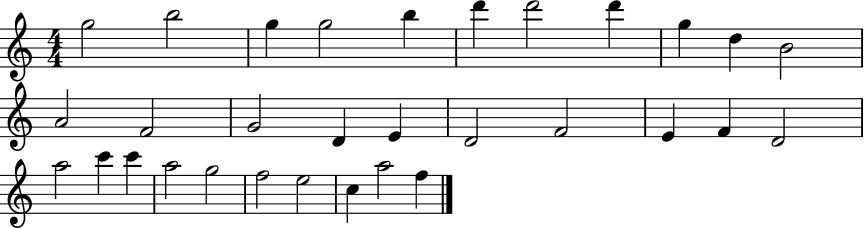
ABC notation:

X:1
T:
M:4/4
L:1/8
K:C
g4 b4 | g2 g4 b2 | d'2 d'4 d'2 | g2 d2 B4 |
A4 F4 | G4 D2 E2 | D4 F4 | E2 F2 D4 |
a4 c'2 c'2 | a4 g4 | f4 e4 | c2 a4 f2 |]